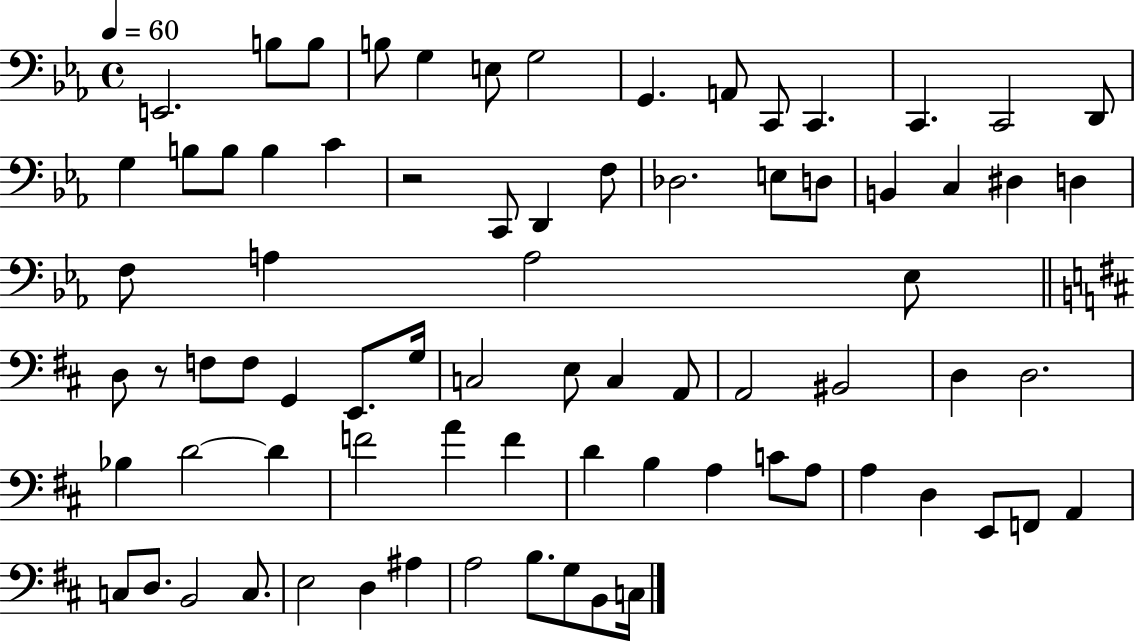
E2/h. B3/e B3/e B3/e G3/q E3/e G3/h G2/q. A2/e C2/e C2/q. C2/q. C2/h D2/e G3/q B3/e B3/e B3/q C4/q R/h C2/e D2/q F3/e Db3/h. E3/e D3/e B2/q C3/q D#3/q D3/q F3/e A3/q A3/h Eb3/e D3/e R/e F3/e F3/e G2/q E2/e. G3/s C3/h E3/e C3/q A2/e A2/h B#2/h D3/q D3/h. Bb3/q D4/h D4/q F4/h A4/q F4/q D4/q B3/q A3/q C4/e A3/e A3/q D3/q E2/e F2/e A2/q C3/e D3/e. B2/h C3/e. E3/h D3/q A#3/q A3/h B3/e. G3/e B2/e C3/s